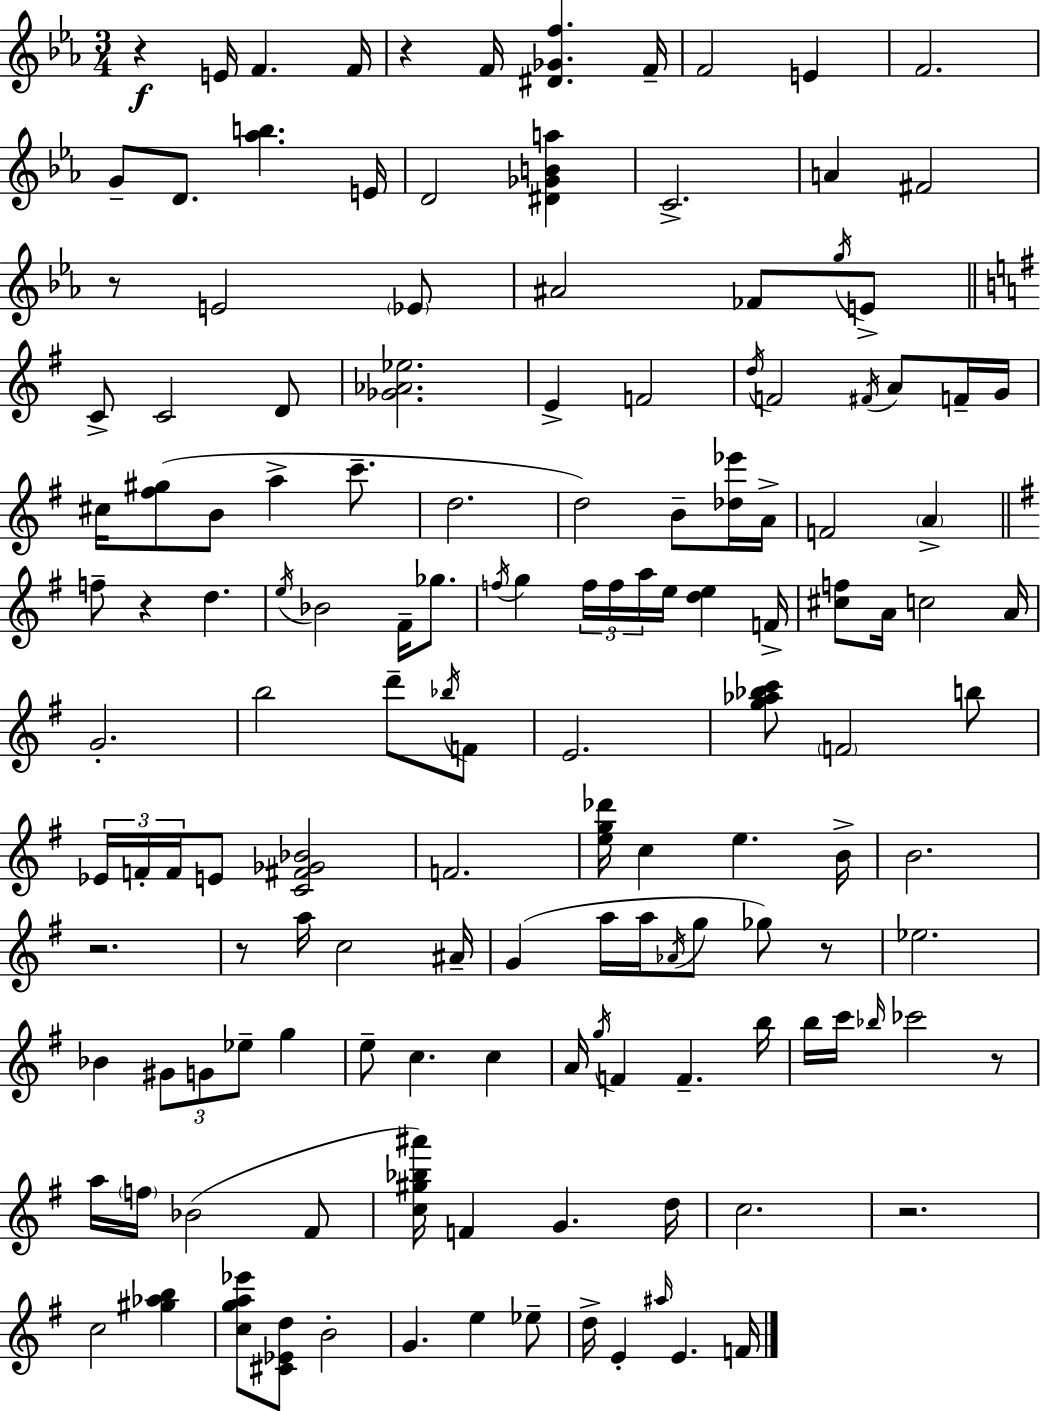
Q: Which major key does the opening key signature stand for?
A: Eb major